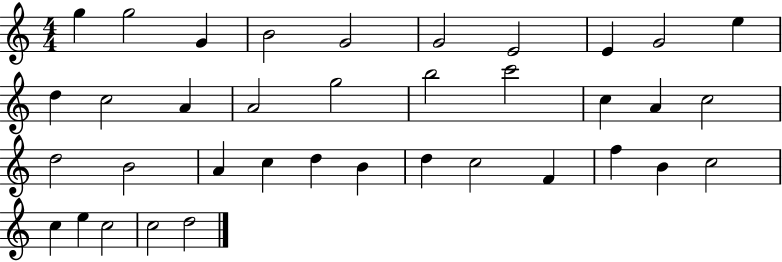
{
  \clef treble
  \numericTimeSignature
  \time 4/4
  \key c \major
  g''4 g''2 g'4 | b'2 g'2 | g'2 e'2 | e'4 g'2 e''4 | \break d''4 c''2 a'4 | a'2 g''2 | b''2 c'''2 | c''4 a'4 c''2 | \break d''2 b'2 | a'4 c''4 d''4 b'4 | d''4 c''2 f'4 | f''4 b'4 c''2 | \break c''4 e''4 c''2 | c''2 d''2 | \bar "|."
}